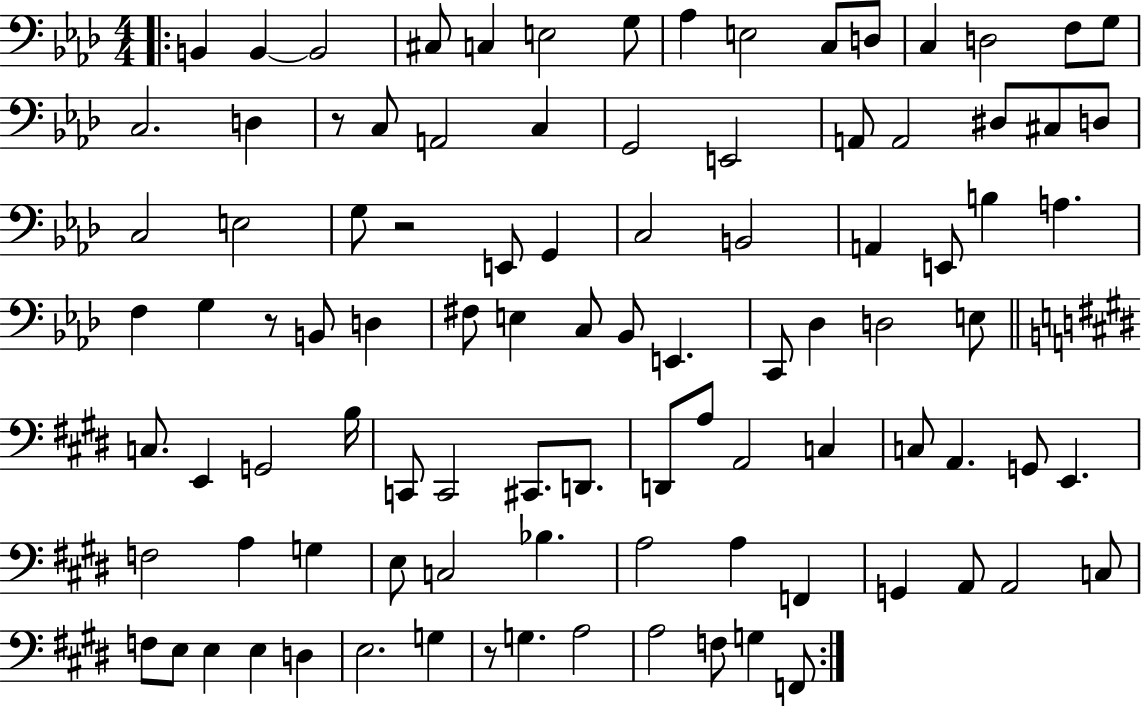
{
  \clef bass
  \numericTimeSignature
  \time 4/4
  \key aes \major
  \repeat volta 2 { \bar ".|:" b,4 b,4~ b,2 | cis8 c4 e2 g8 | aes4 e2 c8 d8 | c4 d2 f8 g8 | \break c2. d4 | r8 c8 a,2 c4 | g,2 e,2 | a,8 a,2 dis8 cis8 d8 | \break c2 e2 | g8 r2 e,8 g,4 | c2 b,2 | a,4 e,8 b4 a4. | \break f4 g4 r8 b,8 d4 | fis8 e4 c8 bes,8 e,4. | c,8 des4 d2 e8 | \bar "||" \break \key e \major c8. e,4 g,2 b16 | c,8 c,2 cis,8. d,8. | d,8 a8 a,2 c4 | c8 a,4. g,8 e,4. | \break f2 a4 g4 | e8 c2 bes4. | a2 a4 f,4 | g,4 a,8 a,2 c8 | \break f8 e8 e4 e4 d4 | e2. g4 | r8 g4. a2 | a2 f8 g4 f,8 | \break }
}